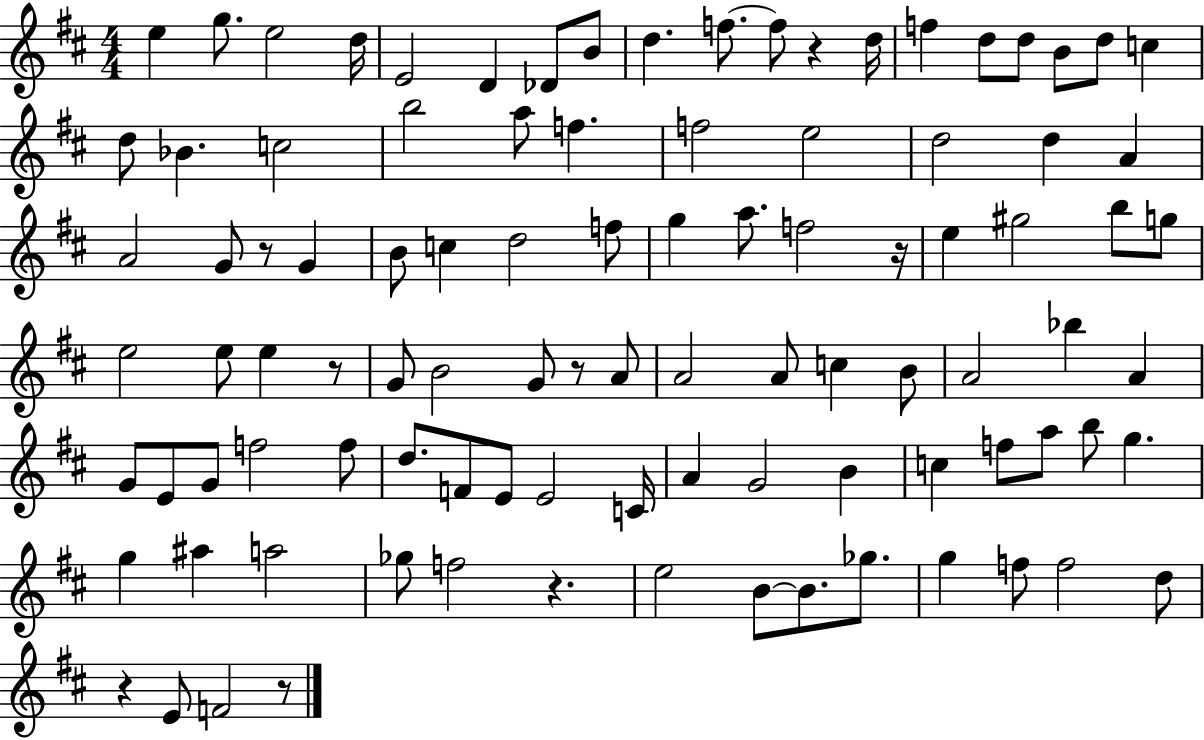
{
  \clef treble
  \numericTimeSignature
  \time 4/4
  \key d \major
  e''4 g''8. e''2 d''16 | e'2 d'4 des'8 b'8 | d''4. f''8.~ f''8 r4 d''16 | f''4 d''8 d''8 b'8 d''8 c''4 | \break d''8 bes'4. c''2 | b''2 a''8 f''4. | f''2 e''2 | d''2 d''4 a'4 | \break a'2 g'8 r8 g'4 | b'8 c''4 d''2 f''8 | g''4 a''8. f''2 r16 | e''4 gis''2 b''8 g''8 | \break e''2 e''8 e''4 r8 | g'8 b'2 g'8 r8 a'8 | a'2 a'8 c''4 b'8 | a'2 bes''4 a'4 | \break g'8 e'8 g'8 f''2 f''8 | d''8. f'8 e'8 e'2 c'16 | a'4 g'2 b'4 | c''4 f''8 a''8 b''8 g''4. | \break g''4 ais''4 a''2 | ges''8 f''2 r4. | e''2 b'8~ b'8. ges''8. | g''4 f''8 f''2 d''8 | \break r4 e'8 f'2 r8 | \bar "|."
}